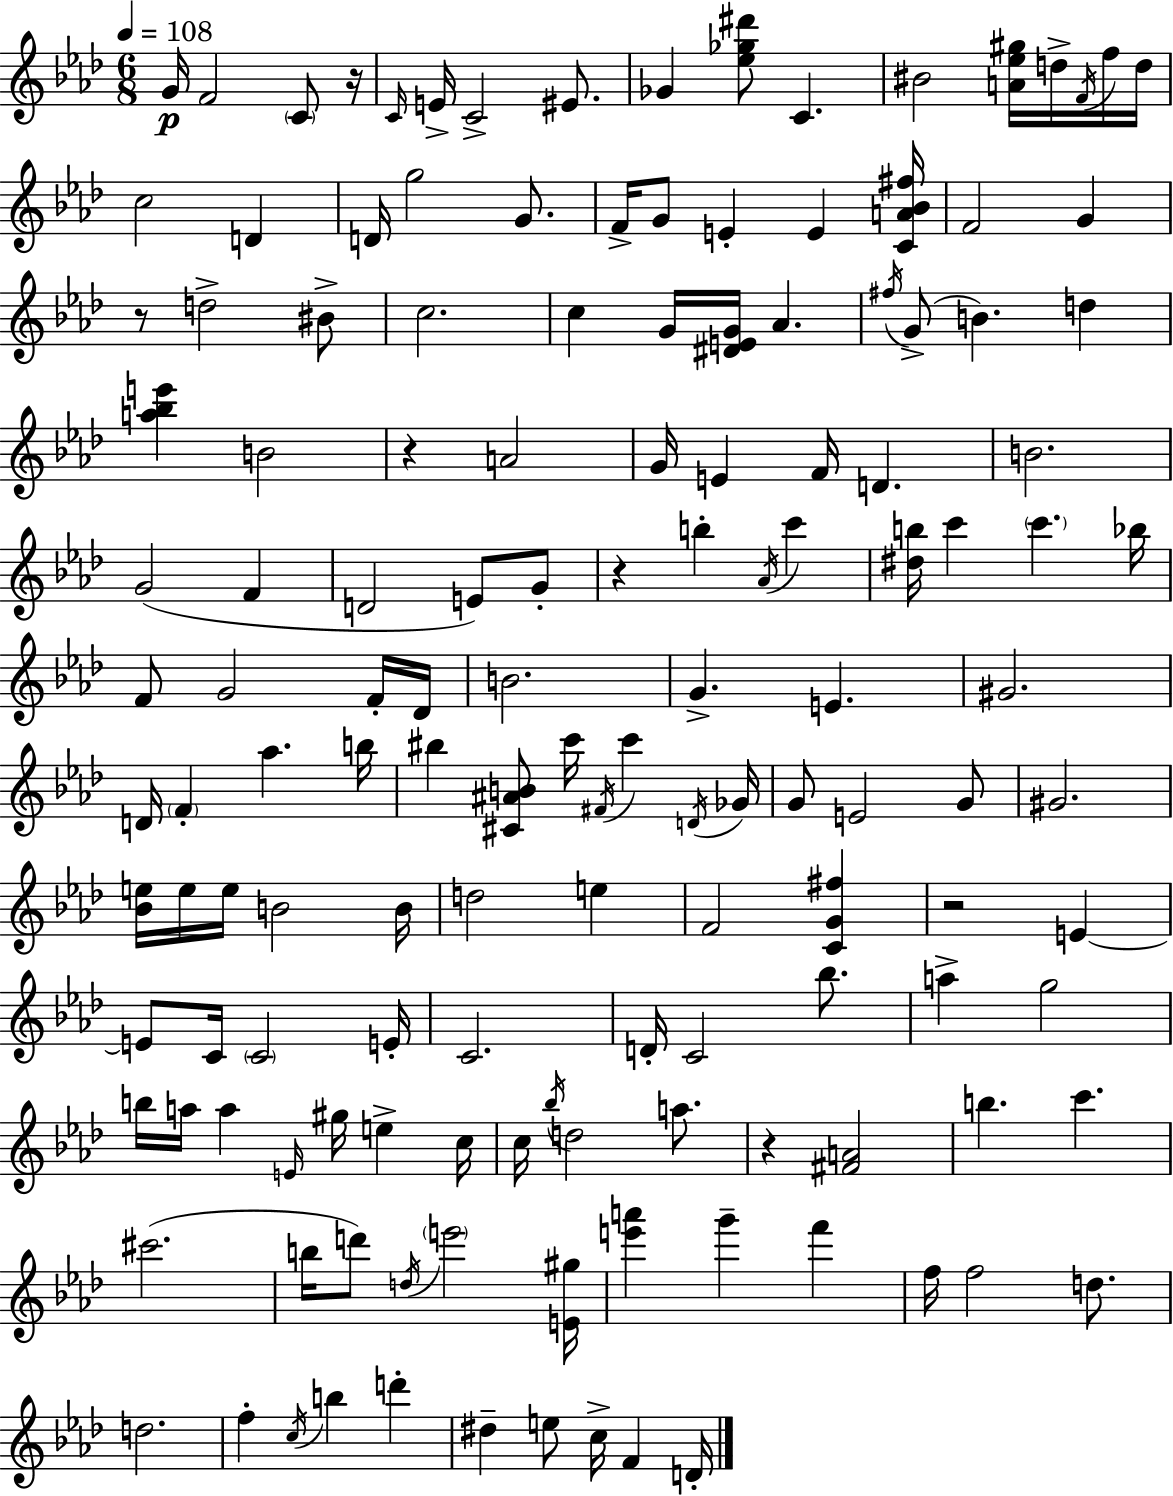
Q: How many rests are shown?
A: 6